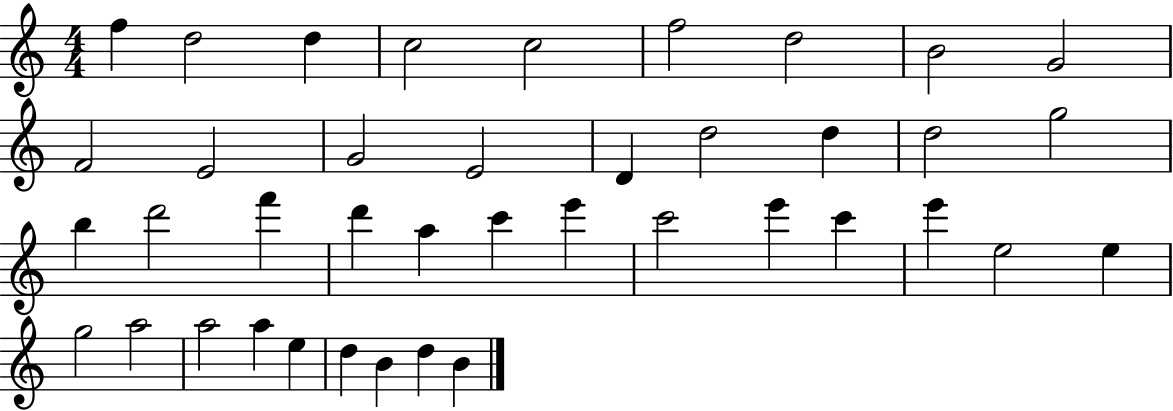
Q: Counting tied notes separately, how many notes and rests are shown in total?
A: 40